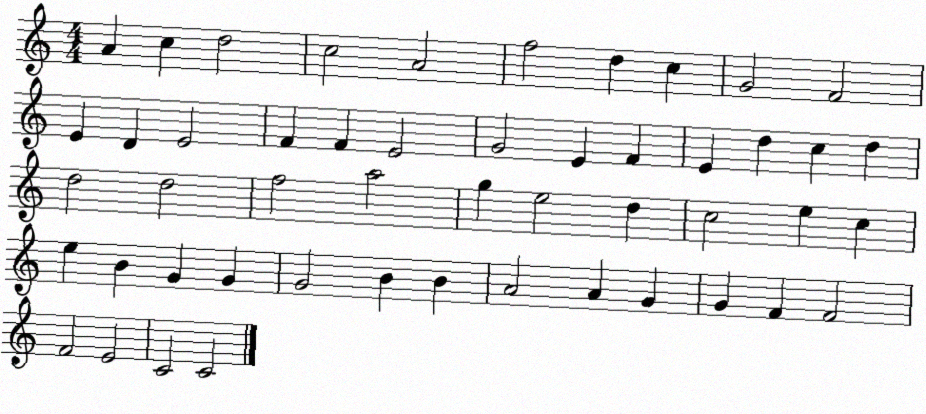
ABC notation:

X:1
T:
M:4/4
L:1/8
K:C
A2 c2 d4 | c4 A4 | f4 d2 c2 | G4 F4 |
E2 D2 E4 | F2 F2 E4 | G4 E2 F2 | E2 d2 c2 d2 |
d4 d4 | f4 a4 | g2 e4 d2 | c4 e2 c2 |
e2 B2 G2 G2 | G4 B2 B2 | A4 A2 G2 | G2 F2 F4 |
F4 E4 | C4 C4 |]